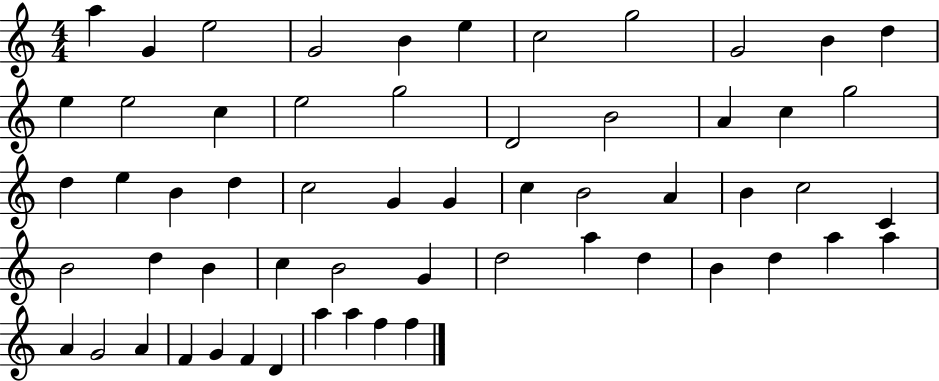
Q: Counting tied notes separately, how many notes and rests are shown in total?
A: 58